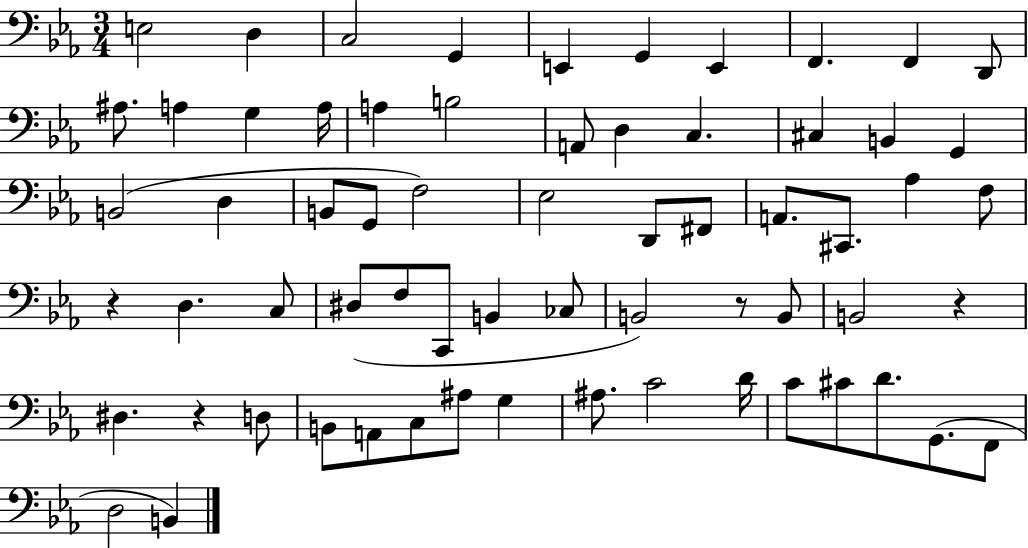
X:1
T:
M:3/4
L:1/8
K:Eb clef=bass
=E,4 D,2 | C,4 G,,2 | =E,,2 G,,2 =E,,2 | F,,3 F,,2 D,, |
^A,3/2 =A,2 G,2 =A,/2 | =A,2 =B,4 | =A,, D,2 C,3 | ^C,2 =B,,2 G,,2 |
(=B,,4 D,2 | =B,, G,, F,4) | E,4 D,, ^F,, | =A,,3/2 ^C,,3/2 _A,2 F, |
z2 D,3 C, | (^D, F, C,, =B,,2 _C, | =B,,4) z =B,, | =B,,4 z2 |
^D,3 z2 =D, | =B,, =A,, C, ^A, G,2 | ^A,3/2 C4 D/2 | C ^C D3/2 (G,,3/2 F,, |
D,4 =B,,2) |]